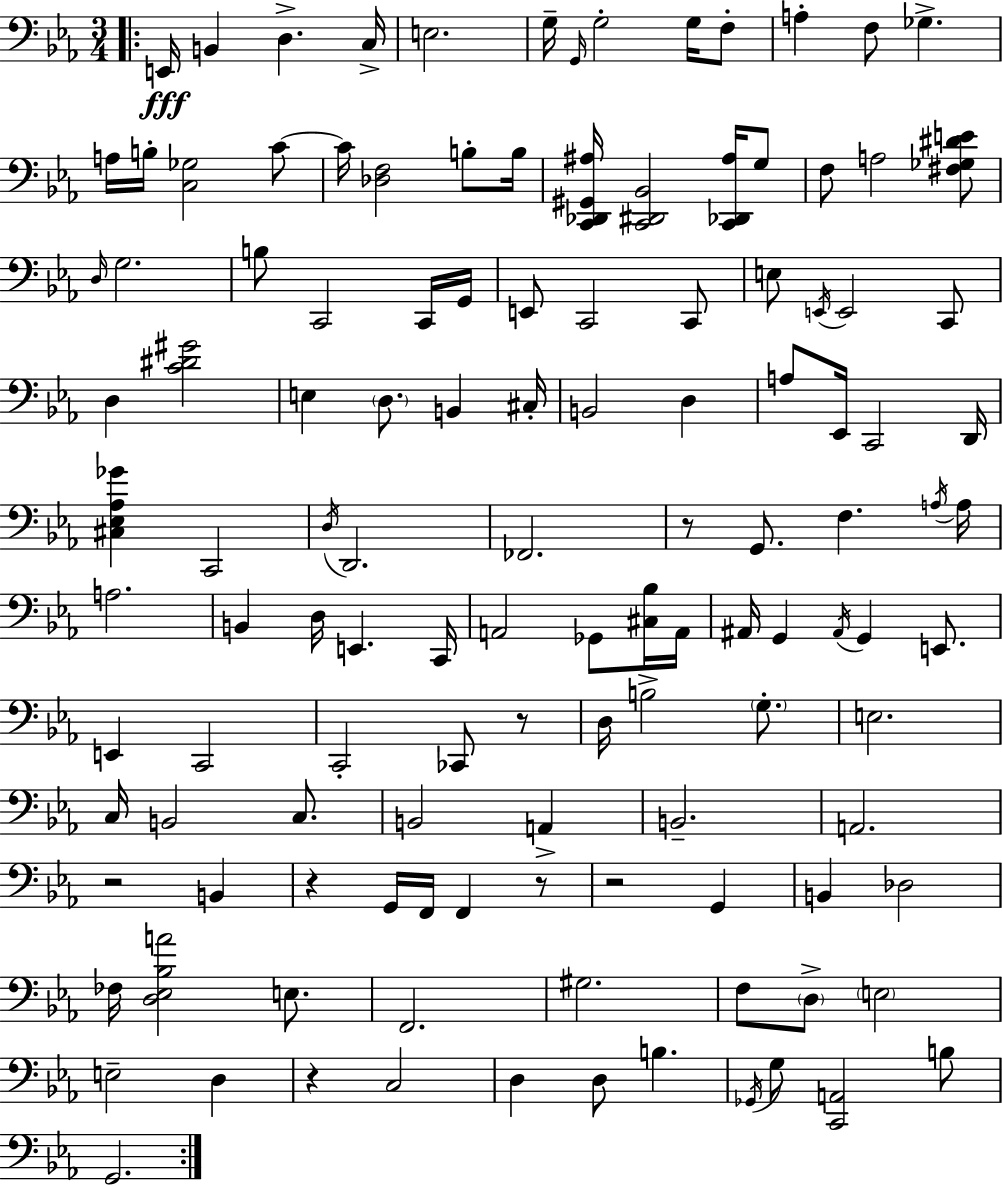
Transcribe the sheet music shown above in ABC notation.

X:1
T:
M:3/4
L:1/8
K:Eb clef=bass
|: !fff!=E,,/2 =B,,2 !accent!D,3 !accent!C,/2 | =E,6 | !tenuto!G,/2 {G,,/2} .G,4 G,/2 .F, | .=A,2 F, !accent!_G,3 |
=A,/2 .=B,/2 [C,_G,]4 C- | C/2 [_D,F,]4 .=B, =B,/2 | [C,,_D,,^G,,^A,]/2 [C,,^D,,B,,]4 [C,,_D,,^A,]/2 =G, | F, =A,4 [^F,_G,^D=E] |
{D,/2} G,6 | =B, C,,4 C,,/2 G,,/2 | =E,, C,,4 C,, | =E, {/=E,,/2} =E,,4 C,, |
D,2 [C^D^G]4 | =E,2 D,3/2 =B,,2 .^C,/2 | =B,,4 D,2 | =A, E,,/2 C,,4 D,,/2 |
[^C,E,A,_G]2 =C,,4 | {/D,/2} D,,6 | _F,,6 | z G,,3/2 F,3 {/=A,/2} =A,/2 |
=A,6 | =B,,2 D,/2 =E,,3 C,,/2 | =A,,4 _G,, [^C,B,]/2 =A,,/2 | ^A,,/2 G,,2 {/^A,,/2} G,,2 =E,,3/2 |
=E,,2 C,,4 | .C,,4 _C,, z | D,/2 !accent!=B,4 .G,3/2 | =E,6 |
C,/2 =B,,4 C,3/2 | =B,,4 !accent!=A,,2 | !tenuto!=B,,6 | =A,,6 |
z4 =B,,2 | z2 G,,/2 F,,/2 F,,2 z | z4 G,,2 | =B,,2 _D,4 |
_F,/2 [D,E,B,=A]4 =E,3/2 | F,,6 | ^G,6 | F, !accent!D, =E,4 |
!tenuto!=E,4 D,2 | z2 C,4 | D,2 D, =B,3 | {/_G,,/2} =G, [C,,=A,,]4 =B, |
G,,6 :|